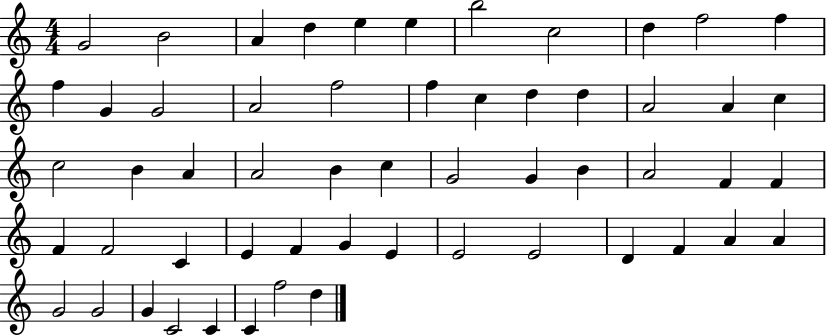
X:1
T:
M:4/4
L:1/8
K:C
G4 B4 | A2 d2 e2 e2 | b4 c4 | d2 f4 f2 |
f2 G2 G4 | A4 f4 | f2 c2 d2 d2 | A4 A2 c2 |
c4 B2 A2 | A4 B2 c2 | G4 G2 B2 | A4 F2 F2 |
F2 F4 C2 | E2 F2 G2 E2 | E4 E4 | D2 F2 A2 A2 |
G4 G4 | G2 C4 C2 | C2 f4 d2 |]